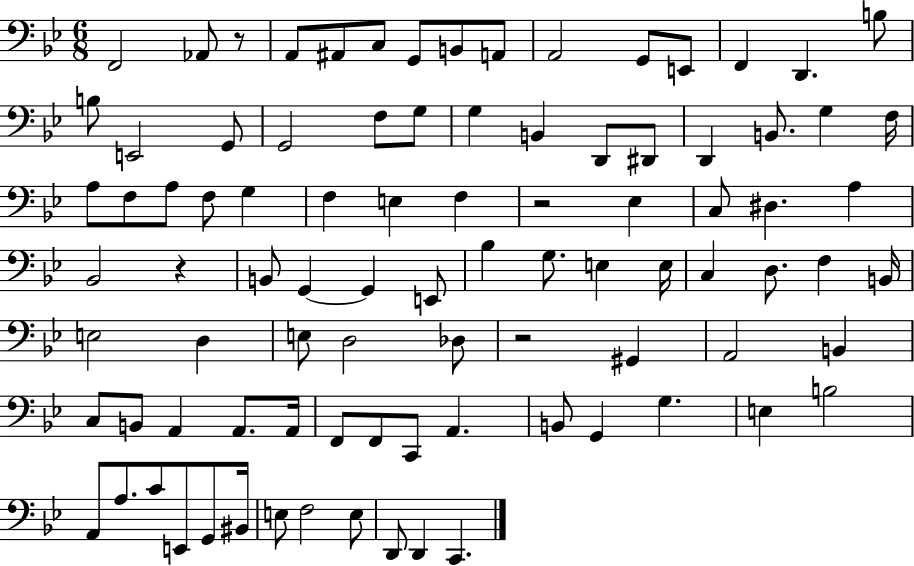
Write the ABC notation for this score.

X:1
T:
M:6/8
L:1/8
K:Bb clef=bass
F,,4 _A,, z | A,, ^A,, C, G,, =B,, =A,, | A,,4 G,, =E,, | F,,2 D,,3 =B, |
=B, =E,,4 G,, | G,,4 F, G, | G,2 =B,,2 D,, ^D,, | D,,2 =B,,3/2 G,2 F,/2 |
A, F, A, F, G,2 | F,2 =E,2 F,2 | z4 E,2 | C, ^D,3 A,2 |
B,,4 z2 | =B,, G,,2- G,,2 =E,, | B,2 G,3/2 =E,2 =E,/2 | C,2 D,3/2 F,2 =B,,/2 |
=E,4 D,2 | =E, D,4 _D, | z4 ^G,,2 | A,,4 =B,,2 |
C, =B,, A,,2 A,,3/2 A,,/2 | F,, F,, C,, A,,3 | =B,, G,,2 G,3 | =E,2 =B,4 |
A,, A,3/2 C =E,, G,, ^B,,/2 | =E, F,4 =E, | D,, D,,2 C,,3 |]